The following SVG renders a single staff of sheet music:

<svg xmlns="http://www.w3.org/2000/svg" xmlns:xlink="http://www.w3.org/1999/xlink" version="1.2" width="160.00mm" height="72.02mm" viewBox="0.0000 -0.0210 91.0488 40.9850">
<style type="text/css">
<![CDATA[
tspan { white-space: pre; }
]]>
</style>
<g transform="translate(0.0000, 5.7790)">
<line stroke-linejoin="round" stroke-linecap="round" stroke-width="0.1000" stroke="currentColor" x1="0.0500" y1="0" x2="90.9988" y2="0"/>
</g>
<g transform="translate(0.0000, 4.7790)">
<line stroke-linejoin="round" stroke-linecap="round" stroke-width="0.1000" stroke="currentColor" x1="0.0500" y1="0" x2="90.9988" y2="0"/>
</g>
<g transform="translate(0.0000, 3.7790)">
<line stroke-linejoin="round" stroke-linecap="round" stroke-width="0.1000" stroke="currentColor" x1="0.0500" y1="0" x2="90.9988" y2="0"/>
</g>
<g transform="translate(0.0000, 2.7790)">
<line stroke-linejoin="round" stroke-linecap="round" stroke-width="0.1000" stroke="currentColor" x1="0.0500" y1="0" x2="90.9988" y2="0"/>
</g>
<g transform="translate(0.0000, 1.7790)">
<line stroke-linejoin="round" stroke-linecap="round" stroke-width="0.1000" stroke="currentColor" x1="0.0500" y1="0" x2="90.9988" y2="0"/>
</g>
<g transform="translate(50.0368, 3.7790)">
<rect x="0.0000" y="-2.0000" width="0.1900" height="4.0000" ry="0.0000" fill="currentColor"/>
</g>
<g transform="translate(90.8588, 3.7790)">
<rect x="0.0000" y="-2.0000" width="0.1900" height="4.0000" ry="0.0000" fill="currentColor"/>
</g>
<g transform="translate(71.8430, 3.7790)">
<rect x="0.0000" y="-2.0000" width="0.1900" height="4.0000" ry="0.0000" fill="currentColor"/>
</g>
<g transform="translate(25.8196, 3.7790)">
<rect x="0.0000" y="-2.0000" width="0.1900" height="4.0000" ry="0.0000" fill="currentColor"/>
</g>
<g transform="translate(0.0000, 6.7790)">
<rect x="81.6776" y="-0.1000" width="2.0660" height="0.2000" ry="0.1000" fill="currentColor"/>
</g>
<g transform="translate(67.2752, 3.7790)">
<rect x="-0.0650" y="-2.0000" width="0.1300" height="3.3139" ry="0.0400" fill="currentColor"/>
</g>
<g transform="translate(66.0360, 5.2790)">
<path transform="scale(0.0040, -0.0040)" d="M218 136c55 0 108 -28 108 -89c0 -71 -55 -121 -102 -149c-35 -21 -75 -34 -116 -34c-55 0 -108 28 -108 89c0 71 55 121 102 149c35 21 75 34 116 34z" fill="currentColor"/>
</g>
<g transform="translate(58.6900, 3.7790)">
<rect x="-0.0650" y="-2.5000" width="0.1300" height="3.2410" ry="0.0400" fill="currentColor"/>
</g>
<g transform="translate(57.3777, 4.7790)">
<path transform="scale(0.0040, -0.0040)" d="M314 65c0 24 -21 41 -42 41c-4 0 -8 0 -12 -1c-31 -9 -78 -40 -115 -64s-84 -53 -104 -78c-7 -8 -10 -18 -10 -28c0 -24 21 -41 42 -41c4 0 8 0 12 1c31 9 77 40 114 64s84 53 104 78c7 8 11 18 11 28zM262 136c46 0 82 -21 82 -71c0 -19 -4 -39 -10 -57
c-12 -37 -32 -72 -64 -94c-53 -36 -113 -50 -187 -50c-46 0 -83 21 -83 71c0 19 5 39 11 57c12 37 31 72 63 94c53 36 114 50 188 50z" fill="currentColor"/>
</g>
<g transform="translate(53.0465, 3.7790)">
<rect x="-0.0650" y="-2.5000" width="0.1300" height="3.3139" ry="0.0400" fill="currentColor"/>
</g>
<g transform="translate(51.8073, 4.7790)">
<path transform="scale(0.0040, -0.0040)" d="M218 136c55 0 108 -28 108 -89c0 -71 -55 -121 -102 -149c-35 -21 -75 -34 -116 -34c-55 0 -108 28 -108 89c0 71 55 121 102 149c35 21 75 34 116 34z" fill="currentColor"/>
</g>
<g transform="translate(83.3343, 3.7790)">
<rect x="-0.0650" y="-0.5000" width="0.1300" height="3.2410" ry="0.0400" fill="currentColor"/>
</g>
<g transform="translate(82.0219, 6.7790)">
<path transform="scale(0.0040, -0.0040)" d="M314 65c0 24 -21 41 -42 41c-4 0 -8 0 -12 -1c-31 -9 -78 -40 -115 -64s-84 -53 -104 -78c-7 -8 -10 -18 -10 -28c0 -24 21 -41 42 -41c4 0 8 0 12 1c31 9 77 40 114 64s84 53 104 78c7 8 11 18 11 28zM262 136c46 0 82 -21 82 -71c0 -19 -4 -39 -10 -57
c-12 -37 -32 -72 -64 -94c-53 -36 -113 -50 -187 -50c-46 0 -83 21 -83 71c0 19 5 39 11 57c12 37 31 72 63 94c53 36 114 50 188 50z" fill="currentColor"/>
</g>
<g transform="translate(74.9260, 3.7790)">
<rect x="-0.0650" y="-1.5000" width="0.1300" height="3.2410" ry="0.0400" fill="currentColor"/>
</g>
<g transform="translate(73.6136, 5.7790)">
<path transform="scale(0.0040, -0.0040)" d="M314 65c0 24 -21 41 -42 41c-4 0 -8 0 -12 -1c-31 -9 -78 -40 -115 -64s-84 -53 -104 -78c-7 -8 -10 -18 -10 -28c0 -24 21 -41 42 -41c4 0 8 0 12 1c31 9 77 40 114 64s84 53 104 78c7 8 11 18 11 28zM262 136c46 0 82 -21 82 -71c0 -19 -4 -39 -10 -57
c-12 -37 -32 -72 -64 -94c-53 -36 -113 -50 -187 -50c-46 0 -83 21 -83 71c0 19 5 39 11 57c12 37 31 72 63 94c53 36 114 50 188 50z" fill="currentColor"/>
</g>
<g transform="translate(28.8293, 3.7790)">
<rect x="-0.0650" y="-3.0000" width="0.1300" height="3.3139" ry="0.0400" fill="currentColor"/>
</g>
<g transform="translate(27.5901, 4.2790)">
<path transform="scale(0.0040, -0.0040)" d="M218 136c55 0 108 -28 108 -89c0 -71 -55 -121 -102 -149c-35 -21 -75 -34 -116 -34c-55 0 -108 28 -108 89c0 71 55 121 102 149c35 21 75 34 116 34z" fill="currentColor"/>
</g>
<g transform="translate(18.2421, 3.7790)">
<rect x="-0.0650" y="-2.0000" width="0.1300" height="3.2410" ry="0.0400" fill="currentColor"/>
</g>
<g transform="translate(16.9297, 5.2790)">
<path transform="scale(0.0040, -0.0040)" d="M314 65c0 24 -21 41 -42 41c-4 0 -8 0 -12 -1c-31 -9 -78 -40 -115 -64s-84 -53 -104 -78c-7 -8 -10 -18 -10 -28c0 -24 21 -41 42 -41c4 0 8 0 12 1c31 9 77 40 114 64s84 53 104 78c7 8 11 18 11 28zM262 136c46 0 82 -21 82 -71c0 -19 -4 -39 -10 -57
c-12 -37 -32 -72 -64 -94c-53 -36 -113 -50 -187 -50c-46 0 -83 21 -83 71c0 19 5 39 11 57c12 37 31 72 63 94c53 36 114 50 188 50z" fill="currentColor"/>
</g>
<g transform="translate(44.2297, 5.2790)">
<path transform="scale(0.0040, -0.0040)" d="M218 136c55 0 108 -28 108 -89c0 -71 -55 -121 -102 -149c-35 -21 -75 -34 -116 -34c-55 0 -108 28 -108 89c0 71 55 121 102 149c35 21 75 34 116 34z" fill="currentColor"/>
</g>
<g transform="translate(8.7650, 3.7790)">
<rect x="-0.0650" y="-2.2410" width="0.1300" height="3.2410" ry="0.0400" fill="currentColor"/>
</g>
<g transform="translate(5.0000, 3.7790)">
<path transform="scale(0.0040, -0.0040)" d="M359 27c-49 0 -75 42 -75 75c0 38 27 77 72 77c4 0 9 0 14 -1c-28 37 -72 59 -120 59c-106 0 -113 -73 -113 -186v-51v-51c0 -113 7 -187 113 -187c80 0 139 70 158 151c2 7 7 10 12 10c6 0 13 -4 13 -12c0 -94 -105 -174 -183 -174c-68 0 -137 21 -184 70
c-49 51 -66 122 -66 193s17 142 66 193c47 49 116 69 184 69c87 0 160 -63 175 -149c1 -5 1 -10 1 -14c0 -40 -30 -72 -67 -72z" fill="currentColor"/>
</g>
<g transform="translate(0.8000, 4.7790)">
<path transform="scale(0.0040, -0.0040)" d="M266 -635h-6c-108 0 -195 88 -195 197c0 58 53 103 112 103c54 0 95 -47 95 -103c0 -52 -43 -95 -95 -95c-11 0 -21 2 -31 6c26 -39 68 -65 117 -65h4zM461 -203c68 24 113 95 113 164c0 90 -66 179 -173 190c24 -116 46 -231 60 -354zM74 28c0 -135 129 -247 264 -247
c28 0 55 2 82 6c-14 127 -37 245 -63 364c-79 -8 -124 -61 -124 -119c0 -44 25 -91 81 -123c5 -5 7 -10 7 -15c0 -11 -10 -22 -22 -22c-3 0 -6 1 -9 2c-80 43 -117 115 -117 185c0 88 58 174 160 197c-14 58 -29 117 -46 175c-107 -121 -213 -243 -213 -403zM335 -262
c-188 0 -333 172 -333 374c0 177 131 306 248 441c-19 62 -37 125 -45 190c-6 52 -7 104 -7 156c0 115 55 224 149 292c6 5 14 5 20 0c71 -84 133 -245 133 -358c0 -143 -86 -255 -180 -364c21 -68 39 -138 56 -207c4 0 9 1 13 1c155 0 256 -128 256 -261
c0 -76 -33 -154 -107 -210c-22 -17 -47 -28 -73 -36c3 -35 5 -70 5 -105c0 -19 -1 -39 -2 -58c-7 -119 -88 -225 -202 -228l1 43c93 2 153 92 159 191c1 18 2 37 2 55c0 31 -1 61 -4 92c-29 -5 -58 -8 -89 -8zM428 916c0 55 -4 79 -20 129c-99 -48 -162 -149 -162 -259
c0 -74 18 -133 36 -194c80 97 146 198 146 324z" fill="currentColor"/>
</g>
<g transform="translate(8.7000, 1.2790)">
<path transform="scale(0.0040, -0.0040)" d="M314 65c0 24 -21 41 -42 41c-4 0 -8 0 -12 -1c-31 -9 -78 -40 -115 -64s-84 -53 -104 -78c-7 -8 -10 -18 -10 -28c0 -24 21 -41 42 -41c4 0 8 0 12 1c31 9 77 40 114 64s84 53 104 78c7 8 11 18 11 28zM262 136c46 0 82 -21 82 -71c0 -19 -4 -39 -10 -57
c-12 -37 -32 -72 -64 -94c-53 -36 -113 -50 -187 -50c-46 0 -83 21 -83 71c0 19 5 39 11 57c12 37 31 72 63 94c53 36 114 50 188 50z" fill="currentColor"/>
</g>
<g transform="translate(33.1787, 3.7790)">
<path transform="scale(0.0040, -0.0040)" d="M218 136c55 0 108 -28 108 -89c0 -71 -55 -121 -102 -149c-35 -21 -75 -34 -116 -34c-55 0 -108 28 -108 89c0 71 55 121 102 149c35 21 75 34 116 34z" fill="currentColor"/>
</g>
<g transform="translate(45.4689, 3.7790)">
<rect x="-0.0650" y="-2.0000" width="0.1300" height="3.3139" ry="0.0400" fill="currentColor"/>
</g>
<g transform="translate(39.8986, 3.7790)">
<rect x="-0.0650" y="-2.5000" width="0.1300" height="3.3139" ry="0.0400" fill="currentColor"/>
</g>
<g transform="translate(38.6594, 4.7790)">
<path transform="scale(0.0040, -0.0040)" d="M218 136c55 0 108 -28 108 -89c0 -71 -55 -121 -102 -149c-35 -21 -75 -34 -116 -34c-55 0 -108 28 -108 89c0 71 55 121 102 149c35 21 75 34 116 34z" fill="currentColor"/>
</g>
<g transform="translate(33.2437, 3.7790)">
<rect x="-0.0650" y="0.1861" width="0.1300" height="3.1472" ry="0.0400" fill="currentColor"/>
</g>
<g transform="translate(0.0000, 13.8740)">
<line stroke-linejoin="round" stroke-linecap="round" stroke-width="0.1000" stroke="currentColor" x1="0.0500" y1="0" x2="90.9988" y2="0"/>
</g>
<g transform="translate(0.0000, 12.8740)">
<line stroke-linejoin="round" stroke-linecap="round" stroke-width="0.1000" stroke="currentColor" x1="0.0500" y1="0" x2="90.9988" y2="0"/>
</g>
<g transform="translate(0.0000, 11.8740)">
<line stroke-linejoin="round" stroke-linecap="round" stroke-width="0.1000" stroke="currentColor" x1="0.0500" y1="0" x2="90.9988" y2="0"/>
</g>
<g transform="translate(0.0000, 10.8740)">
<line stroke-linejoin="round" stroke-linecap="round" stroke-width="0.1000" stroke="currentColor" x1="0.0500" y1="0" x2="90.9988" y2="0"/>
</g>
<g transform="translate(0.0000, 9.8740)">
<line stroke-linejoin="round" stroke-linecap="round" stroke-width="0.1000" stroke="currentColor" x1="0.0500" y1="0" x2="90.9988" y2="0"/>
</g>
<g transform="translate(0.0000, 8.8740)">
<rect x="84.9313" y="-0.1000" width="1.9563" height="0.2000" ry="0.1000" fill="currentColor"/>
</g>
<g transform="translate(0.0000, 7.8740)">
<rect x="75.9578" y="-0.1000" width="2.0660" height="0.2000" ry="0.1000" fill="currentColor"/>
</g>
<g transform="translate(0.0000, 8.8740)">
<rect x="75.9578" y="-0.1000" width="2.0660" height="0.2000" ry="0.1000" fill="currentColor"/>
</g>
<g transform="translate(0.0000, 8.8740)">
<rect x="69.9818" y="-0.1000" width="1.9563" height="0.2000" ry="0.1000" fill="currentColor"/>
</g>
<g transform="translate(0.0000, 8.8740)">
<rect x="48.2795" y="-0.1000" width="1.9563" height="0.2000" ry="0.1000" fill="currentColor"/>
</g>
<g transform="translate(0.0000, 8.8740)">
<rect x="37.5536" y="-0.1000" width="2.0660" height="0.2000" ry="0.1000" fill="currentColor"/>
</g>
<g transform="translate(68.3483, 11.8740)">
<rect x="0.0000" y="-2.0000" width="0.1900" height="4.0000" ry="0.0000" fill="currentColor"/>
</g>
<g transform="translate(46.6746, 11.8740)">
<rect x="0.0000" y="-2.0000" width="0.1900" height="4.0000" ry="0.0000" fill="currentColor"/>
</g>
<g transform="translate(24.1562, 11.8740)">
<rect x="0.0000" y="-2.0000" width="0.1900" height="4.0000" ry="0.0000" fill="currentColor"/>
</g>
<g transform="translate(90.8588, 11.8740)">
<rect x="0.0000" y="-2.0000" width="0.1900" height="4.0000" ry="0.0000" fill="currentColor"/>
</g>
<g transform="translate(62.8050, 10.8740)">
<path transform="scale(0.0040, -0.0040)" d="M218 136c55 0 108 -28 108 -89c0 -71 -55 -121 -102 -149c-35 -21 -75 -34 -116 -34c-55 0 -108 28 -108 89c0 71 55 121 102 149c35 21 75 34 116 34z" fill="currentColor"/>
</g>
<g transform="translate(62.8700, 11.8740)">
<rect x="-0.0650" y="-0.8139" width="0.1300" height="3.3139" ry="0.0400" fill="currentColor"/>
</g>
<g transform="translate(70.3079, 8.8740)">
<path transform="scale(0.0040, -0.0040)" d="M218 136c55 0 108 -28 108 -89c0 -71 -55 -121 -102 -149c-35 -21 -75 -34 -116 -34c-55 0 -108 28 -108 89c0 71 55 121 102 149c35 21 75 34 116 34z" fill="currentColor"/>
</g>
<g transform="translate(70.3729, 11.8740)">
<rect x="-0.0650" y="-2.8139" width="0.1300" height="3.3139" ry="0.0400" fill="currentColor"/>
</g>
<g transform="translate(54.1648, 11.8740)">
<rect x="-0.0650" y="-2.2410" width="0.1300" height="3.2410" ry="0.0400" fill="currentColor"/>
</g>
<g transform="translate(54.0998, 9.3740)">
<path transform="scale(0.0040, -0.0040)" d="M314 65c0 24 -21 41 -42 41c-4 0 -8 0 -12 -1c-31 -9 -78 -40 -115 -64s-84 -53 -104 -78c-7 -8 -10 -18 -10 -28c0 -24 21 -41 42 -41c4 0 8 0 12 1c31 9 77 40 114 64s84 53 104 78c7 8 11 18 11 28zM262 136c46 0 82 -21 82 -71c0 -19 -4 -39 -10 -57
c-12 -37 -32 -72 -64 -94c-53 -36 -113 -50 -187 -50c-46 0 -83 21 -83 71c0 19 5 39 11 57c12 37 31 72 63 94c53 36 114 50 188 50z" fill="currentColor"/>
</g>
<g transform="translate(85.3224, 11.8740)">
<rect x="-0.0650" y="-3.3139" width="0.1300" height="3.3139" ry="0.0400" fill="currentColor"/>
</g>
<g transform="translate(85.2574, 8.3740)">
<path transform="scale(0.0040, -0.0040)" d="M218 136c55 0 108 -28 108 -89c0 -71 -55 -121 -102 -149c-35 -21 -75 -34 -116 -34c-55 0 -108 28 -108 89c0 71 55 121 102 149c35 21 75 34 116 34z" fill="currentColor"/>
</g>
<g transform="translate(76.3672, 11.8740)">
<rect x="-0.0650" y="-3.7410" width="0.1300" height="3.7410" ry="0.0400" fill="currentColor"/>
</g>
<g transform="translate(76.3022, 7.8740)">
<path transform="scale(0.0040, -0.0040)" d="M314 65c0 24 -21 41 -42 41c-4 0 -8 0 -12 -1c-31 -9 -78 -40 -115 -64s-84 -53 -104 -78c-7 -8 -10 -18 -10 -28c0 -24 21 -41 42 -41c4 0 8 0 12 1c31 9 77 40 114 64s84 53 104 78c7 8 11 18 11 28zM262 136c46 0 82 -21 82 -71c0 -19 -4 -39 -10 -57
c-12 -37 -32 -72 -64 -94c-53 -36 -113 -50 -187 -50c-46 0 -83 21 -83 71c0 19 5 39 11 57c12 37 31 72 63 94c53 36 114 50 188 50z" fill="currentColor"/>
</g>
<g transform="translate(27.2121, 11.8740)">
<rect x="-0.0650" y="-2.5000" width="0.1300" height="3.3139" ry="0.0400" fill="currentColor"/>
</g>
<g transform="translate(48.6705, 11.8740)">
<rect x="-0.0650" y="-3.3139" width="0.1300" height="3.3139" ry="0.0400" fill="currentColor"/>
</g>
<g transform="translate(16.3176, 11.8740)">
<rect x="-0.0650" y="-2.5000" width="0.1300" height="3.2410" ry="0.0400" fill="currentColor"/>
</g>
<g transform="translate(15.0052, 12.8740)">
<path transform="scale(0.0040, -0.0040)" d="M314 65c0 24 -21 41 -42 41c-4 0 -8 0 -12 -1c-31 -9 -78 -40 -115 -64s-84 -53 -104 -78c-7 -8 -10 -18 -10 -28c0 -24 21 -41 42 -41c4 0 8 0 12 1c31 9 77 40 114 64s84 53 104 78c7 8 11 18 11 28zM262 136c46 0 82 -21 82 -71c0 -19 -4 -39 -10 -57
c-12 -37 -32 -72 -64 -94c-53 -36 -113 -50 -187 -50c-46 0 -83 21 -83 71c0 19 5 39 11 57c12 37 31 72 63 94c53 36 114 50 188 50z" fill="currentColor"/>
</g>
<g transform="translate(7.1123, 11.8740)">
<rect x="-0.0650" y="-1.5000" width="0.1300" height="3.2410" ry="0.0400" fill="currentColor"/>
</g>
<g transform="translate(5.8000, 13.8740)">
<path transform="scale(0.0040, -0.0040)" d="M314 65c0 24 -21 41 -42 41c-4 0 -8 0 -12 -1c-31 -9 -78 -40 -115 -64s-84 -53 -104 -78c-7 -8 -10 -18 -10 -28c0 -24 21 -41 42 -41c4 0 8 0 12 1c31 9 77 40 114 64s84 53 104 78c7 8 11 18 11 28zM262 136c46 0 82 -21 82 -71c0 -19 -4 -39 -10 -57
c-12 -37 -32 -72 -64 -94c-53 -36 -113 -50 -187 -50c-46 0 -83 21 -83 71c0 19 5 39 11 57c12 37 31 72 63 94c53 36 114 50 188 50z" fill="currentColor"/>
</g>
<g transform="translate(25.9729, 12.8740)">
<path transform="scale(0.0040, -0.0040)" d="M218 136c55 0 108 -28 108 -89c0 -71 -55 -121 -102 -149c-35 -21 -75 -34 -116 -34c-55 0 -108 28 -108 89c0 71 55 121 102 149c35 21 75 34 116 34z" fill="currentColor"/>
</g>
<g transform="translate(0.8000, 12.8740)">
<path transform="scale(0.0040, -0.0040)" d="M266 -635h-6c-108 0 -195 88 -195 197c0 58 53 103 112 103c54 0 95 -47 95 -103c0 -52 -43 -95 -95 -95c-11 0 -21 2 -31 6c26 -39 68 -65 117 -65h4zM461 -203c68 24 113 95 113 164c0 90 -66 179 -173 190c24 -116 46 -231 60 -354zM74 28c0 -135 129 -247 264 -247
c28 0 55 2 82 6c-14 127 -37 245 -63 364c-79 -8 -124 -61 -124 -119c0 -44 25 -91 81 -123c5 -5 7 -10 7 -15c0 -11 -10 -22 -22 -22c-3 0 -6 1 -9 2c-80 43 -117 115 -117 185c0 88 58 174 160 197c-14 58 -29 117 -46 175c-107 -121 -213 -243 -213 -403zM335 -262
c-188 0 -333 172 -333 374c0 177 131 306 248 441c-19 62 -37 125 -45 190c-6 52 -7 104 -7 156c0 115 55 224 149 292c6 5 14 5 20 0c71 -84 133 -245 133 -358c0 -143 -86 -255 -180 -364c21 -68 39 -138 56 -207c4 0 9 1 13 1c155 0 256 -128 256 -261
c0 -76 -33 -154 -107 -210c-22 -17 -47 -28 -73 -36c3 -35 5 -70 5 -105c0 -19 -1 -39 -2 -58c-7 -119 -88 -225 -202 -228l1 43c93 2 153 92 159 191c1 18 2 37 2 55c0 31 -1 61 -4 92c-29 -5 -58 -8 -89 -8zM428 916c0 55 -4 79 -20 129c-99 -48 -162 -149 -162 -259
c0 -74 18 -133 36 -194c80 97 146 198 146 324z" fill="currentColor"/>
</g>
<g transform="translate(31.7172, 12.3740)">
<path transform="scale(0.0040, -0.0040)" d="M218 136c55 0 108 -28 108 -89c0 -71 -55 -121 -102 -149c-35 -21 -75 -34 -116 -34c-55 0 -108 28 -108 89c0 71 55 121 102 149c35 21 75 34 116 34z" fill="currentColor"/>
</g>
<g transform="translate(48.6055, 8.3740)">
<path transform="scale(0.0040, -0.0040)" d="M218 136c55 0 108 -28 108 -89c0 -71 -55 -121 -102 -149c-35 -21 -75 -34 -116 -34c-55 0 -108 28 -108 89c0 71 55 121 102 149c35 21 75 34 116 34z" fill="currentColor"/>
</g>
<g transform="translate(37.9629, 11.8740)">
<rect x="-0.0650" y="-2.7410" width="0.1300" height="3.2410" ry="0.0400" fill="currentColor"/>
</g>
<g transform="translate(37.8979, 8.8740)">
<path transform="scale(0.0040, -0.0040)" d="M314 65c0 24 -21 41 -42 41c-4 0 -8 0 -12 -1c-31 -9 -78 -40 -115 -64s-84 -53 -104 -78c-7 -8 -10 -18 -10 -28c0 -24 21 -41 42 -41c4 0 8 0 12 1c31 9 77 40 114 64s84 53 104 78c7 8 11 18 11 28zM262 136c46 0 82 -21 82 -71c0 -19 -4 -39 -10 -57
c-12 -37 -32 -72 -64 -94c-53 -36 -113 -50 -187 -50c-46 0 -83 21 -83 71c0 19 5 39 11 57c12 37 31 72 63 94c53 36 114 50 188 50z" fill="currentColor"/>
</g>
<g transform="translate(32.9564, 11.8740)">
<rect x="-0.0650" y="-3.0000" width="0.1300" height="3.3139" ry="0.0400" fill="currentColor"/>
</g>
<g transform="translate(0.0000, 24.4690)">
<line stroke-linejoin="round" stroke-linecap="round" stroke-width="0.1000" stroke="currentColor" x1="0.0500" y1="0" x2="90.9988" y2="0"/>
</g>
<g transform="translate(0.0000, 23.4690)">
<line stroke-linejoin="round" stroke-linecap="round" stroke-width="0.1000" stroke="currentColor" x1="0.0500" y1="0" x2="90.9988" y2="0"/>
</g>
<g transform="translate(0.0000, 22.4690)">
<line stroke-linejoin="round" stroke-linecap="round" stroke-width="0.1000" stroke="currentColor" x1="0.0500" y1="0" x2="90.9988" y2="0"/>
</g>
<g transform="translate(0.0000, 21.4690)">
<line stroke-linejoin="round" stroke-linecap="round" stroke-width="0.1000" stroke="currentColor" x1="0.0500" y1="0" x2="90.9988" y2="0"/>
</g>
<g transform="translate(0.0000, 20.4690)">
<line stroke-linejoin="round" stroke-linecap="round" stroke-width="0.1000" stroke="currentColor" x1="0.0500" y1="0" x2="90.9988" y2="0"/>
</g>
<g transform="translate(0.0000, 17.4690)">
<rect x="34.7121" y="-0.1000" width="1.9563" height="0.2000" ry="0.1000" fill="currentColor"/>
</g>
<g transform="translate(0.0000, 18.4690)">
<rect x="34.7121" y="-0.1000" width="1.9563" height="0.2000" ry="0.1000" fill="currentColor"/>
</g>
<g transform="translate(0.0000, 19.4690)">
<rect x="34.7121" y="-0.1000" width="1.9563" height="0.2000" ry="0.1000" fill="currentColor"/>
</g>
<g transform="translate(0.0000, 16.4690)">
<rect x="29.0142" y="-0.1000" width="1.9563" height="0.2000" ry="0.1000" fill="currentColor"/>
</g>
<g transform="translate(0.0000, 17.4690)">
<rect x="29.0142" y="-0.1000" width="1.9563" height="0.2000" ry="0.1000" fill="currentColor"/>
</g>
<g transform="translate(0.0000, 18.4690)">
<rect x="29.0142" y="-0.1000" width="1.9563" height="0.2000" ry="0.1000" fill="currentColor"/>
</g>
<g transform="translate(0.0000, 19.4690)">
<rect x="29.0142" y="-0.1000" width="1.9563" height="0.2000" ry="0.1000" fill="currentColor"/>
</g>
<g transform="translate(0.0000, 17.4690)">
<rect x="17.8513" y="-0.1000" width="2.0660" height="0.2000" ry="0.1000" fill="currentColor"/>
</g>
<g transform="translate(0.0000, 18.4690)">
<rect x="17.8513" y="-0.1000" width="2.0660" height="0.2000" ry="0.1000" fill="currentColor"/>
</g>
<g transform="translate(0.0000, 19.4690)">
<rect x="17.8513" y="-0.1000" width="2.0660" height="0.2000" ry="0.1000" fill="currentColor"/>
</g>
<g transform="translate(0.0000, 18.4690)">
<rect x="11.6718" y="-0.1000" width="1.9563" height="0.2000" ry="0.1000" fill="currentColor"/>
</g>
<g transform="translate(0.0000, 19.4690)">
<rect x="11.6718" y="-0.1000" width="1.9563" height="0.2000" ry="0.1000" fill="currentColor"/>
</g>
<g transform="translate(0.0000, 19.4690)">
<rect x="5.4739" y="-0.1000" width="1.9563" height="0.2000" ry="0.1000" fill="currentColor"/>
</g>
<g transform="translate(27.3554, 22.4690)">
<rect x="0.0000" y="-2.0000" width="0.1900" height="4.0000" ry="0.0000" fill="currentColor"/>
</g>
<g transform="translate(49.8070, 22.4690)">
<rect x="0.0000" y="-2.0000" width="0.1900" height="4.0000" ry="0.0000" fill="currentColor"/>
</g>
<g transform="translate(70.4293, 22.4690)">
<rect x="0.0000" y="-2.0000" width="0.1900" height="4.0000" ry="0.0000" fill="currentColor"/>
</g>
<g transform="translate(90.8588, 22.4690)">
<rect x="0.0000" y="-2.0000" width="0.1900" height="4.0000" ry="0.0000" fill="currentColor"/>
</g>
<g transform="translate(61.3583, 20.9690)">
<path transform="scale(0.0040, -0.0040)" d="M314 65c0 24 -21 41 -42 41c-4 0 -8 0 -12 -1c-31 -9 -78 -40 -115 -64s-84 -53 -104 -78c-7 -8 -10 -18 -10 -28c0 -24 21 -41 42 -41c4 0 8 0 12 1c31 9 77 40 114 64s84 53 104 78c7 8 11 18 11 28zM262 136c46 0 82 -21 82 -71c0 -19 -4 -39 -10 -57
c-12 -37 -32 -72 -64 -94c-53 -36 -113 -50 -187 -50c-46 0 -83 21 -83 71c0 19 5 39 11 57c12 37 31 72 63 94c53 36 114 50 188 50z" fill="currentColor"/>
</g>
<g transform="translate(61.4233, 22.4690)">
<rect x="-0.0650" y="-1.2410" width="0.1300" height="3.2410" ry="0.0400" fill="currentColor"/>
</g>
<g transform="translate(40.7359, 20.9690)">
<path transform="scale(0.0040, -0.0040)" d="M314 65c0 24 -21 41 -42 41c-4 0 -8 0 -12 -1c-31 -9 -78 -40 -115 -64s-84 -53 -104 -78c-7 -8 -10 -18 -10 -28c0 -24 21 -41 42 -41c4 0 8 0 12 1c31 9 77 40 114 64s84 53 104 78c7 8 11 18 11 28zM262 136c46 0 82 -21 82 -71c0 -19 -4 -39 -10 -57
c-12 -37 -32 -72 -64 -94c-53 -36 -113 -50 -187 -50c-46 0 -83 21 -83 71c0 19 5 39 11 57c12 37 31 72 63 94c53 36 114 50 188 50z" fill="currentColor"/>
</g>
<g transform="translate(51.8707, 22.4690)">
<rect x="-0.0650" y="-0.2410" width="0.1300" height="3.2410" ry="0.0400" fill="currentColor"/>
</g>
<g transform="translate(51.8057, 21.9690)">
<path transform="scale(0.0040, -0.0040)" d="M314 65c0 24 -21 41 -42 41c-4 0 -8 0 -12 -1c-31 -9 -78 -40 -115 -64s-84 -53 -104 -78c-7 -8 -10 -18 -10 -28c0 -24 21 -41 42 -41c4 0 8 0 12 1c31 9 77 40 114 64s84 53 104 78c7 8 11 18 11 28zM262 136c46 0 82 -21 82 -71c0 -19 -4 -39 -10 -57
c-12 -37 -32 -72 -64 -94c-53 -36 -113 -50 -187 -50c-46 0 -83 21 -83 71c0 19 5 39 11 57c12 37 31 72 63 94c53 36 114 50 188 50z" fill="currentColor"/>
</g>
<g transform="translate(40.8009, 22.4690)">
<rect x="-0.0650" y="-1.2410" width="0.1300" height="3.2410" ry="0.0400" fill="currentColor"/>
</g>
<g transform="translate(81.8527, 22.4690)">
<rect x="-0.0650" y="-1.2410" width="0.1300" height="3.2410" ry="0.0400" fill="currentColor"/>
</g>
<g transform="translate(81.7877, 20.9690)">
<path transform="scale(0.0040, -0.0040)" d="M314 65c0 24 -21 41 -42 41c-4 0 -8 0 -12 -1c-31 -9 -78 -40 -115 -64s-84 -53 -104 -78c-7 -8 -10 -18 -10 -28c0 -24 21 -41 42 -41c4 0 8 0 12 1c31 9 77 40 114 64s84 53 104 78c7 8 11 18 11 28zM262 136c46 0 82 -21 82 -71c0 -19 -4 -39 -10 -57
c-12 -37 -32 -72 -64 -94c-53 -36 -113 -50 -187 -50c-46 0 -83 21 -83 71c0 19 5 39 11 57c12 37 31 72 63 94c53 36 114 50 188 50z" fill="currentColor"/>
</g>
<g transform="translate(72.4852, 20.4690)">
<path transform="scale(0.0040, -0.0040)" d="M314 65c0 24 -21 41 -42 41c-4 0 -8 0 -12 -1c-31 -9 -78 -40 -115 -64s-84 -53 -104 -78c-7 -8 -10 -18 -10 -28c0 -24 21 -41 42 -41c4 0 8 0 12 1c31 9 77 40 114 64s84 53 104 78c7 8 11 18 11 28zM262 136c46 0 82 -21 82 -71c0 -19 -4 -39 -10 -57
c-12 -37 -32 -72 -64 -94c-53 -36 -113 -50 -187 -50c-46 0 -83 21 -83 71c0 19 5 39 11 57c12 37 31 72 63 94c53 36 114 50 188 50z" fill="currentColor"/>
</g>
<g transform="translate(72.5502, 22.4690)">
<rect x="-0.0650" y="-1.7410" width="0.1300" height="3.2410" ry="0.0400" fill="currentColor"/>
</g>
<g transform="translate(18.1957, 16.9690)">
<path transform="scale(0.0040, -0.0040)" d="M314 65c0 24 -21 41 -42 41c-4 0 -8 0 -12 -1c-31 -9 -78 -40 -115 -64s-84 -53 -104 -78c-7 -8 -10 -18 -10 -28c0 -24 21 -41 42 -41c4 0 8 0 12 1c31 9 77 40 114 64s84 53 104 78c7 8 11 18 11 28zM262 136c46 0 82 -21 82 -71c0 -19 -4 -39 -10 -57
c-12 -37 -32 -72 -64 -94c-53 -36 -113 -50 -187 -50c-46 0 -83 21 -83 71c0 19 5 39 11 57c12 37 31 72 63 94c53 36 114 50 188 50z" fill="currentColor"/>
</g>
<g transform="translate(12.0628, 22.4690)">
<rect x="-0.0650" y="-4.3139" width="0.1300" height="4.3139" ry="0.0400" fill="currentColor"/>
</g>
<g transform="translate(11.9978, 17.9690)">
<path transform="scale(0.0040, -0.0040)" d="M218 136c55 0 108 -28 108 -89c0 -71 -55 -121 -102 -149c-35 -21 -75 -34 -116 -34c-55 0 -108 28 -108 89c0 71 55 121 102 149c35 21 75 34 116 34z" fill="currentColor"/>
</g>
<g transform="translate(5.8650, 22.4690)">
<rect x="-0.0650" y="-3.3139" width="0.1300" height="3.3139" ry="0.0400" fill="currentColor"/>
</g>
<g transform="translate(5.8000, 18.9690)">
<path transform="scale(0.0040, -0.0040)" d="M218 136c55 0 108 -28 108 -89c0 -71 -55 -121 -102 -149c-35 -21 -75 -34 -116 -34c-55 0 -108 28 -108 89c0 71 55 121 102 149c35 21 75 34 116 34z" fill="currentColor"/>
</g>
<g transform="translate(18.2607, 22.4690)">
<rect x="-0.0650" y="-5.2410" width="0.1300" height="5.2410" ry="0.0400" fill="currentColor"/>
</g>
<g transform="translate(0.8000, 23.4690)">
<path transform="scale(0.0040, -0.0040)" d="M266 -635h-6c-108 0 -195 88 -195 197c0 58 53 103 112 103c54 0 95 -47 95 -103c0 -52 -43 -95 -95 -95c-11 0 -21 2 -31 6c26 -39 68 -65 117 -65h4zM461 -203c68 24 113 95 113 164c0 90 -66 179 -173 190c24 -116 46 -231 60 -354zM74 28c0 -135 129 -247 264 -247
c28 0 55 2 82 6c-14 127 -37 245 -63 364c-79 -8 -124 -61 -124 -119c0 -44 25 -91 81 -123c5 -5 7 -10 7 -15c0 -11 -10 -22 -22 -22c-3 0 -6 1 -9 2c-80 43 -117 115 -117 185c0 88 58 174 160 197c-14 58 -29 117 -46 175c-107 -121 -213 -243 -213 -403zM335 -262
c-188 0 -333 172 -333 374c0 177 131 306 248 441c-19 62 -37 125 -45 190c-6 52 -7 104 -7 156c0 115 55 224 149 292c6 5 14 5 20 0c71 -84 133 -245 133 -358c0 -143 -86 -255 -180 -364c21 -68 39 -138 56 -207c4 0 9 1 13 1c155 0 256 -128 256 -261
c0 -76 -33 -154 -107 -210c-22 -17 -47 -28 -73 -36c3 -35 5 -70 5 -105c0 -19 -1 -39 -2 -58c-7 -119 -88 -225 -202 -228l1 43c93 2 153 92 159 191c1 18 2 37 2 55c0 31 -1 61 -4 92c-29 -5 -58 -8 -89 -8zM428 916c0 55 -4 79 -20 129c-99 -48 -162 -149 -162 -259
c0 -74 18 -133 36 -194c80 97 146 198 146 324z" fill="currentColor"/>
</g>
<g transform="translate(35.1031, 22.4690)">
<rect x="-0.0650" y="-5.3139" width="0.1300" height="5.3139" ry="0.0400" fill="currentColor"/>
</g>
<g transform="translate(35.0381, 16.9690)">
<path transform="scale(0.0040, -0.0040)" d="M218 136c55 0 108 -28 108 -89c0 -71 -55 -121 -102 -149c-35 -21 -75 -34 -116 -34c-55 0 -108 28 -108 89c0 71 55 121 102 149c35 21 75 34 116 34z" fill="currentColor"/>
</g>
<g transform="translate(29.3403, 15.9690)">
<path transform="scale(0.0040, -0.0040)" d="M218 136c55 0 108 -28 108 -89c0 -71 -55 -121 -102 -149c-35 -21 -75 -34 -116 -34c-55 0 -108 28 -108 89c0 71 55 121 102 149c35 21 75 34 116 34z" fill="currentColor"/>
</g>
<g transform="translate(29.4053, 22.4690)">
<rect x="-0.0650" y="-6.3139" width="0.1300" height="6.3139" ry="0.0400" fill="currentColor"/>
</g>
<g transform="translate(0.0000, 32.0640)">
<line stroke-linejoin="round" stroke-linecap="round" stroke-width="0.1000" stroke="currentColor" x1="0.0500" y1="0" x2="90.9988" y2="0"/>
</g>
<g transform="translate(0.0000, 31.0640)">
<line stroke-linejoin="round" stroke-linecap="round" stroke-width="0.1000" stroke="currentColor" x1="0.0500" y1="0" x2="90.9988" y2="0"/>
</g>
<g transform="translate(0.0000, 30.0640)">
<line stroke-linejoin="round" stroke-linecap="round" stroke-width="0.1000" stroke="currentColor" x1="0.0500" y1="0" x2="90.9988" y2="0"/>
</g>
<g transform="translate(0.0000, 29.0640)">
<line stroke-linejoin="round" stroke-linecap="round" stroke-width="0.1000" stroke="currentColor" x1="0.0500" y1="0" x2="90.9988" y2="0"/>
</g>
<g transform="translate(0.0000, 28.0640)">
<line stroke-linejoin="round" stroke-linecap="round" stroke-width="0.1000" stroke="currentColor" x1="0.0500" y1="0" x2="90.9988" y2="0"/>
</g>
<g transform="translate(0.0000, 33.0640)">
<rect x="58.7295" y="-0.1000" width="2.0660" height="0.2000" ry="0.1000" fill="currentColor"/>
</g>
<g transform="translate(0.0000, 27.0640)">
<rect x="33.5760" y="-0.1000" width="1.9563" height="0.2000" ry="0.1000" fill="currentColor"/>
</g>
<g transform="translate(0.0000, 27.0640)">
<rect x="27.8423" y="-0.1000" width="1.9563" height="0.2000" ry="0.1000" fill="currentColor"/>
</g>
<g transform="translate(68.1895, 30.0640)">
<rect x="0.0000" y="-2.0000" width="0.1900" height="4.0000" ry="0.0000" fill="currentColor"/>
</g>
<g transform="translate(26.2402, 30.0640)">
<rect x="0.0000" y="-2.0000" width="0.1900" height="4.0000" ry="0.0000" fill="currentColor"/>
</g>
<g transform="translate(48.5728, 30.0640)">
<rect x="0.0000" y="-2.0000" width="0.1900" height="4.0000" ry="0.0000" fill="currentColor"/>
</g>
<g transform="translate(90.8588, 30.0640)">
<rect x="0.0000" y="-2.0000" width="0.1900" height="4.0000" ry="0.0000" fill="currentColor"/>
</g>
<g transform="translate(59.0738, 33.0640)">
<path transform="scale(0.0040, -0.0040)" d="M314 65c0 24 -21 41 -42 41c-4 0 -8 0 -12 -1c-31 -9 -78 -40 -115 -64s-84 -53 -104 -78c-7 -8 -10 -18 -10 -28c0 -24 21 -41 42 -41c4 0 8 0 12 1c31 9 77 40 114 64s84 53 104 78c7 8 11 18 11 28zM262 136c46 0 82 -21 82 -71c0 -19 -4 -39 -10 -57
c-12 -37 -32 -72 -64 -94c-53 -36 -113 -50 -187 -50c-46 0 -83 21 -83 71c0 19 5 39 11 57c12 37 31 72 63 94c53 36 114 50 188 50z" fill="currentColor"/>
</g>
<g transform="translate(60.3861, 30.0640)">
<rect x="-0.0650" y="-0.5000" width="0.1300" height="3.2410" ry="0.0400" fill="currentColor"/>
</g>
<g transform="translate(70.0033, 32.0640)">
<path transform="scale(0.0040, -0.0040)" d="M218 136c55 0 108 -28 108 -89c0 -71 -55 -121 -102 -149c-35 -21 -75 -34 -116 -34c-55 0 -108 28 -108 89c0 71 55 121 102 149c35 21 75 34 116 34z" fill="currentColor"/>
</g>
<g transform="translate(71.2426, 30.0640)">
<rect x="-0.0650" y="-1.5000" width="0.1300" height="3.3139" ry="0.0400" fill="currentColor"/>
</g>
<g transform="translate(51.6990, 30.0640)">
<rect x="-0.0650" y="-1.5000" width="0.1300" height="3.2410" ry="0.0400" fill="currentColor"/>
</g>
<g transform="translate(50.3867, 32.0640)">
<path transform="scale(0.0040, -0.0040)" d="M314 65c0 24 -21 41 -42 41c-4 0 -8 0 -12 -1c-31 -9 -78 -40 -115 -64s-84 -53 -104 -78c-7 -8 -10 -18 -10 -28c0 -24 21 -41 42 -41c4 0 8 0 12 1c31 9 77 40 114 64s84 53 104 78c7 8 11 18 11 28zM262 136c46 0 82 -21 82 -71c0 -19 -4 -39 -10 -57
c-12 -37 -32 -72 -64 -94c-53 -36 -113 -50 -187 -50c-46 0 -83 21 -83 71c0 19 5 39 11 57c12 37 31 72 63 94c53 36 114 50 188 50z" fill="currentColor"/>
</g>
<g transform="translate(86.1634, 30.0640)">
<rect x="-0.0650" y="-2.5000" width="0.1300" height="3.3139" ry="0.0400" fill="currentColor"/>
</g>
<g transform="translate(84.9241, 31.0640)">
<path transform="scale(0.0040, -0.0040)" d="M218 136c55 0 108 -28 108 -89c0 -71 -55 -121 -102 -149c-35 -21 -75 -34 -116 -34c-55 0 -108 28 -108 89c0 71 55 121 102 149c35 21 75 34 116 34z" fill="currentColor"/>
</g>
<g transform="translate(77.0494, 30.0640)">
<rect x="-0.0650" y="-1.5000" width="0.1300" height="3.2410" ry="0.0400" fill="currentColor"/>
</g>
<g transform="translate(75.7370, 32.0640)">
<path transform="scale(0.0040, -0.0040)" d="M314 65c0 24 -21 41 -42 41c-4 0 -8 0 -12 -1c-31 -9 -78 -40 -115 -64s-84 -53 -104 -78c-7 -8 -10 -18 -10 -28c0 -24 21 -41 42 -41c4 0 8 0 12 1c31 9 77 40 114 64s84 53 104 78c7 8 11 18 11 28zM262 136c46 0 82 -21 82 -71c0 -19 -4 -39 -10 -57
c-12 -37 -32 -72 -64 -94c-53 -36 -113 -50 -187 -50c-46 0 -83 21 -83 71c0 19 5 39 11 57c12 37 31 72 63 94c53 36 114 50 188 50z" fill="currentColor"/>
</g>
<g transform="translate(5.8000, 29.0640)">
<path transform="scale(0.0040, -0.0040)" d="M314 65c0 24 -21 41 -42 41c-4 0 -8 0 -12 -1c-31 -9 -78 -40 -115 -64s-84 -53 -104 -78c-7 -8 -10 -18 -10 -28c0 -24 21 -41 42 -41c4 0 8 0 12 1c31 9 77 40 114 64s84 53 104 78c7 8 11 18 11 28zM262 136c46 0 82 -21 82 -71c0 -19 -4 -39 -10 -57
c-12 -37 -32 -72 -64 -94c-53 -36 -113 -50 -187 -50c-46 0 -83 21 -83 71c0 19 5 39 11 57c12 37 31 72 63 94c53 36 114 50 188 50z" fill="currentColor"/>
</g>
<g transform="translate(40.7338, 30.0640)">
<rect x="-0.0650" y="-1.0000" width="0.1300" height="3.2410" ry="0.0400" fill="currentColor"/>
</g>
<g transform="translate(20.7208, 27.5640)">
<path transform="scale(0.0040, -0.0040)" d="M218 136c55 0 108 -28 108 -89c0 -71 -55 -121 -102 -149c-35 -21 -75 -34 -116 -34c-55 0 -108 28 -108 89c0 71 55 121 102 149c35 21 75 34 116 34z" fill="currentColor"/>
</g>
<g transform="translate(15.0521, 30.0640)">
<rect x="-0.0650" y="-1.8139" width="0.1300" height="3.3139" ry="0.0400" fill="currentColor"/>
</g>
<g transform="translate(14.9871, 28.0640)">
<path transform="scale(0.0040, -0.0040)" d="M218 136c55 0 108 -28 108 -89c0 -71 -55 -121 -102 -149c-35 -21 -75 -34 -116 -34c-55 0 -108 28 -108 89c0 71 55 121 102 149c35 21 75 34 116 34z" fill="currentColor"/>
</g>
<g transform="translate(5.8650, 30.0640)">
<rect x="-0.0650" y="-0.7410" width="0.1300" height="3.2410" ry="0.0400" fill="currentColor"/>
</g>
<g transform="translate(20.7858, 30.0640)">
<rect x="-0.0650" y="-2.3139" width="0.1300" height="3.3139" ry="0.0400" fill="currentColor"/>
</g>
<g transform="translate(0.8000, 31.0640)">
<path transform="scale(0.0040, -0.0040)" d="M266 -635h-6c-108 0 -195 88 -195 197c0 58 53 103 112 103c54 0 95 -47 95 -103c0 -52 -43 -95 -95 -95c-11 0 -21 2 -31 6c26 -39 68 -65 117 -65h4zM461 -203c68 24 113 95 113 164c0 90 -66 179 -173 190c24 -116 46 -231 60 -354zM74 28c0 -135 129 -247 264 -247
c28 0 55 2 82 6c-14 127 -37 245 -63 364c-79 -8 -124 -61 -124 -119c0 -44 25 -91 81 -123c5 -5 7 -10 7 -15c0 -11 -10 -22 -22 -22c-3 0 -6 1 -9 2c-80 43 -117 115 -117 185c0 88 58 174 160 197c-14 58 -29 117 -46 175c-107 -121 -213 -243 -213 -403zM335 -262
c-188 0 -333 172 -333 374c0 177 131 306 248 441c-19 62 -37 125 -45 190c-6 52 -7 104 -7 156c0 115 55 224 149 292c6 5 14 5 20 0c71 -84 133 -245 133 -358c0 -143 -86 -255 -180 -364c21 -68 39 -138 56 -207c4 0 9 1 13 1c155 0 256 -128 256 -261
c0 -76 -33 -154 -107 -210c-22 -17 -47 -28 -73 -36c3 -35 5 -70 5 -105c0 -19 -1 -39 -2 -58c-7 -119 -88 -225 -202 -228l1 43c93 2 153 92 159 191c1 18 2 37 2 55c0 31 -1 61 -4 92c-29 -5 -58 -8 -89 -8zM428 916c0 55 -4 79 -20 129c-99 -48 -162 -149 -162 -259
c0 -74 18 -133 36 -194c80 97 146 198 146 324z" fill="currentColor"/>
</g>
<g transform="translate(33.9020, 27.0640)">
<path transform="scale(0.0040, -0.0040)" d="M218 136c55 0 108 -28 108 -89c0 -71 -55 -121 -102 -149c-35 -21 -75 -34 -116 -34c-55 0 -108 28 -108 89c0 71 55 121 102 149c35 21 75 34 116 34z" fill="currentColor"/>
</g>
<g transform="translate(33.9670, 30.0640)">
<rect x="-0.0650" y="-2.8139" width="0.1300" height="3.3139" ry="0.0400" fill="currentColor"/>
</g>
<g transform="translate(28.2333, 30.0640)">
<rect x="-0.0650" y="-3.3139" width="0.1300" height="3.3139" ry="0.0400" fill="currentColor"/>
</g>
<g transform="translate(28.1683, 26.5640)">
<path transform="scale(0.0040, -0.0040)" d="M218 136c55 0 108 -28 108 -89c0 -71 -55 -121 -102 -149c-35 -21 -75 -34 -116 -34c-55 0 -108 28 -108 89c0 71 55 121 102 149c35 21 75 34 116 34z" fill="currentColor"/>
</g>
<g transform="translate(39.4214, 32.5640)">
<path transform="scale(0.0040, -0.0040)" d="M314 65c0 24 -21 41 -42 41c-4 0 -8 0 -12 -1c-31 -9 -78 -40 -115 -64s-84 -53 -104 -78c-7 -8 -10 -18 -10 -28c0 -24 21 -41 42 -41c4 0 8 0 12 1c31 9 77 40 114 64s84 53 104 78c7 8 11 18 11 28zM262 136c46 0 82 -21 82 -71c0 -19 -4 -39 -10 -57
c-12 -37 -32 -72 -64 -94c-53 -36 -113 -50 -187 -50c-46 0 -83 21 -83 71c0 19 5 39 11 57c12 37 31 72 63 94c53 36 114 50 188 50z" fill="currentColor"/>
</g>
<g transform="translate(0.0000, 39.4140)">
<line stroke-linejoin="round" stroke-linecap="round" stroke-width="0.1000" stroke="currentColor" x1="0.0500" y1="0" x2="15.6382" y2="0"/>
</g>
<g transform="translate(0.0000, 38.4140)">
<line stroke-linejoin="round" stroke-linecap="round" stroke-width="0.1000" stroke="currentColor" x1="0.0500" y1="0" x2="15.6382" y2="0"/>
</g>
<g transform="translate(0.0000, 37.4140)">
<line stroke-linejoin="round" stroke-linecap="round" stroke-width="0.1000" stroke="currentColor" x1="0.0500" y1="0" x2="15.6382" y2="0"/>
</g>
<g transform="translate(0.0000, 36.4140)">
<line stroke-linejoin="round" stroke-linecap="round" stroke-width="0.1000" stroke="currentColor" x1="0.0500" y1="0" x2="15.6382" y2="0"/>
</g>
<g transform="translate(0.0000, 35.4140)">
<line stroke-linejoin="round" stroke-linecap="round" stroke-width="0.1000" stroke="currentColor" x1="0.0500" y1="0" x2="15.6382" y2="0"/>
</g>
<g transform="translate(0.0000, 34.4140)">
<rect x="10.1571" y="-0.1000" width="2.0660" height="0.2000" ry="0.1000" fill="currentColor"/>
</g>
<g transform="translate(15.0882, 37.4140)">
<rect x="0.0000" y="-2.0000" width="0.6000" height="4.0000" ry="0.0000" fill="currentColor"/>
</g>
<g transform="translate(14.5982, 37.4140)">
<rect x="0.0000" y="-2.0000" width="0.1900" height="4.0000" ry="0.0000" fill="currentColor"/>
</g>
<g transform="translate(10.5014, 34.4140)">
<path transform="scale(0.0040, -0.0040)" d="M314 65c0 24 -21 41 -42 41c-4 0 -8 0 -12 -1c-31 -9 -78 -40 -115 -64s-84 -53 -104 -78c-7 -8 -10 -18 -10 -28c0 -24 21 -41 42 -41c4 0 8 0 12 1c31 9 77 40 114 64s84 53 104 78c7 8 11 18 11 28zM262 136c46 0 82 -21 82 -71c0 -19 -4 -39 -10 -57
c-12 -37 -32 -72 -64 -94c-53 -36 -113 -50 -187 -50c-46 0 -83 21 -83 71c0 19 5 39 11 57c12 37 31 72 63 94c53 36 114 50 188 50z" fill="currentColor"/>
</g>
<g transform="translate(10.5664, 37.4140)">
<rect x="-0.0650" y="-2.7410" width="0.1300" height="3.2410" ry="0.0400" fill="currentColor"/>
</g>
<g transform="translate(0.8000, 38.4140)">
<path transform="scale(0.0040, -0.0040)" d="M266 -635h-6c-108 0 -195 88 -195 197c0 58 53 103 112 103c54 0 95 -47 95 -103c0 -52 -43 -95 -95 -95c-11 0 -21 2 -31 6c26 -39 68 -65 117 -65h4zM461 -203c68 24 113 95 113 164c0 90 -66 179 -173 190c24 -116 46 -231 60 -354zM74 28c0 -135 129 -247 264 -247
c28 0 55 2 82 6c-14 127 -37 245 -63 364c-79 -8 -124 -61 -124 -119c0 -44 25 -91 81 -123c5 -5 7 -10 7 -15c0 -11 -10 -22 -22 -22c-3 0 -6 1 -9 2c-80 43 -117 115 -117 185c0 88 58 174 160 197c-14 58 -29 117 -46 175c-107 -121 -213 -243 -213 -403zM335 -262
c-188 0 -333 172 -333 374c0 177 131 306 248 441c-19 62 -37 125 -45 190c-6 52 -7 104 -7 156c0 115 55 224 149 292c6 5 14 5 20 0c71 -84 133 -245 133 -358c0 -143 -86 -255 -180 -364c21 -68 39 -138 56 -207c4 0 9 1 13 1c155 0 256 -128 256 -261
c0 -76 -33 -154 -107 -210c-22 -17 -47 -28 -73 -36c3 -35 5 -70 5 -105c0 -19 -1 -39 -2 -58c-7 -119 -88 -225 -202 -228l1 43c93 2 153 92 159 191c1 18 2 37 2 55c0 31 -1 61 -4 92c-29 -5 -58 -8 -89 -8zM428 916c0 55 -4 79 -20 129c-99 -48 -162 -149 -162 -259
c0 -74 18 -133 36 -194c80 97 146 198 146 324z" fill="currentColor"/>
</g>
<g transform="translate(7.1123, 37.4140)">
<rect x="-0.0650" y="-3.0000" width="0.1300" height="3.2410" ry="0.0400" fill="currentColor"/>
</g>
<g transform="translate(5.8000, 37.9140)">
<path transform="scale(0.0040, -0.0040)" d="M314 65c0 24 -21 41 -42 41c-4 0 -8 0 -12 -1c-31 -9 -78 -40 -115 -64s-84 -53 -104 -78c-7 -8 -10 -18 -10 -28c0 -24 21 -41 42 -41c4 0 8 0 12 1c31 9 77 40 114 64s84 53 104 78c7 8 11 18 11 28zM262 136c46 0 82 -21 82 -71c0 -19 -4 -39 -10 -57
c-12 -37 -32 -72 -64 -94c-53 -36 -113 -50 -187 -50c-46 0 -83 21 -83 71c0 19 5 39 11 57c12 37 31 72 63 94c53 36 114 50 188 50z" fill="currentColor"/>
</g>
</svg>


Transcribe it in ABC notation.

X:1
T:
M:C
L:1/8
K:C
g4 F4 | A2 B2 G2 F2 | G2 G4 F2 | E4 C4 |
E4 G4 | G2 A2 a4 | b2 g4 d2 | a2 c'4 b2 |
b2 d'2 f'4 | a'2 f'2 e4 | c4 e4 | f4 e4 |
d4 f2 g2 | b2 a2 D4 | E4 C4 | E2 E4 G2 |
A4 a4 |]